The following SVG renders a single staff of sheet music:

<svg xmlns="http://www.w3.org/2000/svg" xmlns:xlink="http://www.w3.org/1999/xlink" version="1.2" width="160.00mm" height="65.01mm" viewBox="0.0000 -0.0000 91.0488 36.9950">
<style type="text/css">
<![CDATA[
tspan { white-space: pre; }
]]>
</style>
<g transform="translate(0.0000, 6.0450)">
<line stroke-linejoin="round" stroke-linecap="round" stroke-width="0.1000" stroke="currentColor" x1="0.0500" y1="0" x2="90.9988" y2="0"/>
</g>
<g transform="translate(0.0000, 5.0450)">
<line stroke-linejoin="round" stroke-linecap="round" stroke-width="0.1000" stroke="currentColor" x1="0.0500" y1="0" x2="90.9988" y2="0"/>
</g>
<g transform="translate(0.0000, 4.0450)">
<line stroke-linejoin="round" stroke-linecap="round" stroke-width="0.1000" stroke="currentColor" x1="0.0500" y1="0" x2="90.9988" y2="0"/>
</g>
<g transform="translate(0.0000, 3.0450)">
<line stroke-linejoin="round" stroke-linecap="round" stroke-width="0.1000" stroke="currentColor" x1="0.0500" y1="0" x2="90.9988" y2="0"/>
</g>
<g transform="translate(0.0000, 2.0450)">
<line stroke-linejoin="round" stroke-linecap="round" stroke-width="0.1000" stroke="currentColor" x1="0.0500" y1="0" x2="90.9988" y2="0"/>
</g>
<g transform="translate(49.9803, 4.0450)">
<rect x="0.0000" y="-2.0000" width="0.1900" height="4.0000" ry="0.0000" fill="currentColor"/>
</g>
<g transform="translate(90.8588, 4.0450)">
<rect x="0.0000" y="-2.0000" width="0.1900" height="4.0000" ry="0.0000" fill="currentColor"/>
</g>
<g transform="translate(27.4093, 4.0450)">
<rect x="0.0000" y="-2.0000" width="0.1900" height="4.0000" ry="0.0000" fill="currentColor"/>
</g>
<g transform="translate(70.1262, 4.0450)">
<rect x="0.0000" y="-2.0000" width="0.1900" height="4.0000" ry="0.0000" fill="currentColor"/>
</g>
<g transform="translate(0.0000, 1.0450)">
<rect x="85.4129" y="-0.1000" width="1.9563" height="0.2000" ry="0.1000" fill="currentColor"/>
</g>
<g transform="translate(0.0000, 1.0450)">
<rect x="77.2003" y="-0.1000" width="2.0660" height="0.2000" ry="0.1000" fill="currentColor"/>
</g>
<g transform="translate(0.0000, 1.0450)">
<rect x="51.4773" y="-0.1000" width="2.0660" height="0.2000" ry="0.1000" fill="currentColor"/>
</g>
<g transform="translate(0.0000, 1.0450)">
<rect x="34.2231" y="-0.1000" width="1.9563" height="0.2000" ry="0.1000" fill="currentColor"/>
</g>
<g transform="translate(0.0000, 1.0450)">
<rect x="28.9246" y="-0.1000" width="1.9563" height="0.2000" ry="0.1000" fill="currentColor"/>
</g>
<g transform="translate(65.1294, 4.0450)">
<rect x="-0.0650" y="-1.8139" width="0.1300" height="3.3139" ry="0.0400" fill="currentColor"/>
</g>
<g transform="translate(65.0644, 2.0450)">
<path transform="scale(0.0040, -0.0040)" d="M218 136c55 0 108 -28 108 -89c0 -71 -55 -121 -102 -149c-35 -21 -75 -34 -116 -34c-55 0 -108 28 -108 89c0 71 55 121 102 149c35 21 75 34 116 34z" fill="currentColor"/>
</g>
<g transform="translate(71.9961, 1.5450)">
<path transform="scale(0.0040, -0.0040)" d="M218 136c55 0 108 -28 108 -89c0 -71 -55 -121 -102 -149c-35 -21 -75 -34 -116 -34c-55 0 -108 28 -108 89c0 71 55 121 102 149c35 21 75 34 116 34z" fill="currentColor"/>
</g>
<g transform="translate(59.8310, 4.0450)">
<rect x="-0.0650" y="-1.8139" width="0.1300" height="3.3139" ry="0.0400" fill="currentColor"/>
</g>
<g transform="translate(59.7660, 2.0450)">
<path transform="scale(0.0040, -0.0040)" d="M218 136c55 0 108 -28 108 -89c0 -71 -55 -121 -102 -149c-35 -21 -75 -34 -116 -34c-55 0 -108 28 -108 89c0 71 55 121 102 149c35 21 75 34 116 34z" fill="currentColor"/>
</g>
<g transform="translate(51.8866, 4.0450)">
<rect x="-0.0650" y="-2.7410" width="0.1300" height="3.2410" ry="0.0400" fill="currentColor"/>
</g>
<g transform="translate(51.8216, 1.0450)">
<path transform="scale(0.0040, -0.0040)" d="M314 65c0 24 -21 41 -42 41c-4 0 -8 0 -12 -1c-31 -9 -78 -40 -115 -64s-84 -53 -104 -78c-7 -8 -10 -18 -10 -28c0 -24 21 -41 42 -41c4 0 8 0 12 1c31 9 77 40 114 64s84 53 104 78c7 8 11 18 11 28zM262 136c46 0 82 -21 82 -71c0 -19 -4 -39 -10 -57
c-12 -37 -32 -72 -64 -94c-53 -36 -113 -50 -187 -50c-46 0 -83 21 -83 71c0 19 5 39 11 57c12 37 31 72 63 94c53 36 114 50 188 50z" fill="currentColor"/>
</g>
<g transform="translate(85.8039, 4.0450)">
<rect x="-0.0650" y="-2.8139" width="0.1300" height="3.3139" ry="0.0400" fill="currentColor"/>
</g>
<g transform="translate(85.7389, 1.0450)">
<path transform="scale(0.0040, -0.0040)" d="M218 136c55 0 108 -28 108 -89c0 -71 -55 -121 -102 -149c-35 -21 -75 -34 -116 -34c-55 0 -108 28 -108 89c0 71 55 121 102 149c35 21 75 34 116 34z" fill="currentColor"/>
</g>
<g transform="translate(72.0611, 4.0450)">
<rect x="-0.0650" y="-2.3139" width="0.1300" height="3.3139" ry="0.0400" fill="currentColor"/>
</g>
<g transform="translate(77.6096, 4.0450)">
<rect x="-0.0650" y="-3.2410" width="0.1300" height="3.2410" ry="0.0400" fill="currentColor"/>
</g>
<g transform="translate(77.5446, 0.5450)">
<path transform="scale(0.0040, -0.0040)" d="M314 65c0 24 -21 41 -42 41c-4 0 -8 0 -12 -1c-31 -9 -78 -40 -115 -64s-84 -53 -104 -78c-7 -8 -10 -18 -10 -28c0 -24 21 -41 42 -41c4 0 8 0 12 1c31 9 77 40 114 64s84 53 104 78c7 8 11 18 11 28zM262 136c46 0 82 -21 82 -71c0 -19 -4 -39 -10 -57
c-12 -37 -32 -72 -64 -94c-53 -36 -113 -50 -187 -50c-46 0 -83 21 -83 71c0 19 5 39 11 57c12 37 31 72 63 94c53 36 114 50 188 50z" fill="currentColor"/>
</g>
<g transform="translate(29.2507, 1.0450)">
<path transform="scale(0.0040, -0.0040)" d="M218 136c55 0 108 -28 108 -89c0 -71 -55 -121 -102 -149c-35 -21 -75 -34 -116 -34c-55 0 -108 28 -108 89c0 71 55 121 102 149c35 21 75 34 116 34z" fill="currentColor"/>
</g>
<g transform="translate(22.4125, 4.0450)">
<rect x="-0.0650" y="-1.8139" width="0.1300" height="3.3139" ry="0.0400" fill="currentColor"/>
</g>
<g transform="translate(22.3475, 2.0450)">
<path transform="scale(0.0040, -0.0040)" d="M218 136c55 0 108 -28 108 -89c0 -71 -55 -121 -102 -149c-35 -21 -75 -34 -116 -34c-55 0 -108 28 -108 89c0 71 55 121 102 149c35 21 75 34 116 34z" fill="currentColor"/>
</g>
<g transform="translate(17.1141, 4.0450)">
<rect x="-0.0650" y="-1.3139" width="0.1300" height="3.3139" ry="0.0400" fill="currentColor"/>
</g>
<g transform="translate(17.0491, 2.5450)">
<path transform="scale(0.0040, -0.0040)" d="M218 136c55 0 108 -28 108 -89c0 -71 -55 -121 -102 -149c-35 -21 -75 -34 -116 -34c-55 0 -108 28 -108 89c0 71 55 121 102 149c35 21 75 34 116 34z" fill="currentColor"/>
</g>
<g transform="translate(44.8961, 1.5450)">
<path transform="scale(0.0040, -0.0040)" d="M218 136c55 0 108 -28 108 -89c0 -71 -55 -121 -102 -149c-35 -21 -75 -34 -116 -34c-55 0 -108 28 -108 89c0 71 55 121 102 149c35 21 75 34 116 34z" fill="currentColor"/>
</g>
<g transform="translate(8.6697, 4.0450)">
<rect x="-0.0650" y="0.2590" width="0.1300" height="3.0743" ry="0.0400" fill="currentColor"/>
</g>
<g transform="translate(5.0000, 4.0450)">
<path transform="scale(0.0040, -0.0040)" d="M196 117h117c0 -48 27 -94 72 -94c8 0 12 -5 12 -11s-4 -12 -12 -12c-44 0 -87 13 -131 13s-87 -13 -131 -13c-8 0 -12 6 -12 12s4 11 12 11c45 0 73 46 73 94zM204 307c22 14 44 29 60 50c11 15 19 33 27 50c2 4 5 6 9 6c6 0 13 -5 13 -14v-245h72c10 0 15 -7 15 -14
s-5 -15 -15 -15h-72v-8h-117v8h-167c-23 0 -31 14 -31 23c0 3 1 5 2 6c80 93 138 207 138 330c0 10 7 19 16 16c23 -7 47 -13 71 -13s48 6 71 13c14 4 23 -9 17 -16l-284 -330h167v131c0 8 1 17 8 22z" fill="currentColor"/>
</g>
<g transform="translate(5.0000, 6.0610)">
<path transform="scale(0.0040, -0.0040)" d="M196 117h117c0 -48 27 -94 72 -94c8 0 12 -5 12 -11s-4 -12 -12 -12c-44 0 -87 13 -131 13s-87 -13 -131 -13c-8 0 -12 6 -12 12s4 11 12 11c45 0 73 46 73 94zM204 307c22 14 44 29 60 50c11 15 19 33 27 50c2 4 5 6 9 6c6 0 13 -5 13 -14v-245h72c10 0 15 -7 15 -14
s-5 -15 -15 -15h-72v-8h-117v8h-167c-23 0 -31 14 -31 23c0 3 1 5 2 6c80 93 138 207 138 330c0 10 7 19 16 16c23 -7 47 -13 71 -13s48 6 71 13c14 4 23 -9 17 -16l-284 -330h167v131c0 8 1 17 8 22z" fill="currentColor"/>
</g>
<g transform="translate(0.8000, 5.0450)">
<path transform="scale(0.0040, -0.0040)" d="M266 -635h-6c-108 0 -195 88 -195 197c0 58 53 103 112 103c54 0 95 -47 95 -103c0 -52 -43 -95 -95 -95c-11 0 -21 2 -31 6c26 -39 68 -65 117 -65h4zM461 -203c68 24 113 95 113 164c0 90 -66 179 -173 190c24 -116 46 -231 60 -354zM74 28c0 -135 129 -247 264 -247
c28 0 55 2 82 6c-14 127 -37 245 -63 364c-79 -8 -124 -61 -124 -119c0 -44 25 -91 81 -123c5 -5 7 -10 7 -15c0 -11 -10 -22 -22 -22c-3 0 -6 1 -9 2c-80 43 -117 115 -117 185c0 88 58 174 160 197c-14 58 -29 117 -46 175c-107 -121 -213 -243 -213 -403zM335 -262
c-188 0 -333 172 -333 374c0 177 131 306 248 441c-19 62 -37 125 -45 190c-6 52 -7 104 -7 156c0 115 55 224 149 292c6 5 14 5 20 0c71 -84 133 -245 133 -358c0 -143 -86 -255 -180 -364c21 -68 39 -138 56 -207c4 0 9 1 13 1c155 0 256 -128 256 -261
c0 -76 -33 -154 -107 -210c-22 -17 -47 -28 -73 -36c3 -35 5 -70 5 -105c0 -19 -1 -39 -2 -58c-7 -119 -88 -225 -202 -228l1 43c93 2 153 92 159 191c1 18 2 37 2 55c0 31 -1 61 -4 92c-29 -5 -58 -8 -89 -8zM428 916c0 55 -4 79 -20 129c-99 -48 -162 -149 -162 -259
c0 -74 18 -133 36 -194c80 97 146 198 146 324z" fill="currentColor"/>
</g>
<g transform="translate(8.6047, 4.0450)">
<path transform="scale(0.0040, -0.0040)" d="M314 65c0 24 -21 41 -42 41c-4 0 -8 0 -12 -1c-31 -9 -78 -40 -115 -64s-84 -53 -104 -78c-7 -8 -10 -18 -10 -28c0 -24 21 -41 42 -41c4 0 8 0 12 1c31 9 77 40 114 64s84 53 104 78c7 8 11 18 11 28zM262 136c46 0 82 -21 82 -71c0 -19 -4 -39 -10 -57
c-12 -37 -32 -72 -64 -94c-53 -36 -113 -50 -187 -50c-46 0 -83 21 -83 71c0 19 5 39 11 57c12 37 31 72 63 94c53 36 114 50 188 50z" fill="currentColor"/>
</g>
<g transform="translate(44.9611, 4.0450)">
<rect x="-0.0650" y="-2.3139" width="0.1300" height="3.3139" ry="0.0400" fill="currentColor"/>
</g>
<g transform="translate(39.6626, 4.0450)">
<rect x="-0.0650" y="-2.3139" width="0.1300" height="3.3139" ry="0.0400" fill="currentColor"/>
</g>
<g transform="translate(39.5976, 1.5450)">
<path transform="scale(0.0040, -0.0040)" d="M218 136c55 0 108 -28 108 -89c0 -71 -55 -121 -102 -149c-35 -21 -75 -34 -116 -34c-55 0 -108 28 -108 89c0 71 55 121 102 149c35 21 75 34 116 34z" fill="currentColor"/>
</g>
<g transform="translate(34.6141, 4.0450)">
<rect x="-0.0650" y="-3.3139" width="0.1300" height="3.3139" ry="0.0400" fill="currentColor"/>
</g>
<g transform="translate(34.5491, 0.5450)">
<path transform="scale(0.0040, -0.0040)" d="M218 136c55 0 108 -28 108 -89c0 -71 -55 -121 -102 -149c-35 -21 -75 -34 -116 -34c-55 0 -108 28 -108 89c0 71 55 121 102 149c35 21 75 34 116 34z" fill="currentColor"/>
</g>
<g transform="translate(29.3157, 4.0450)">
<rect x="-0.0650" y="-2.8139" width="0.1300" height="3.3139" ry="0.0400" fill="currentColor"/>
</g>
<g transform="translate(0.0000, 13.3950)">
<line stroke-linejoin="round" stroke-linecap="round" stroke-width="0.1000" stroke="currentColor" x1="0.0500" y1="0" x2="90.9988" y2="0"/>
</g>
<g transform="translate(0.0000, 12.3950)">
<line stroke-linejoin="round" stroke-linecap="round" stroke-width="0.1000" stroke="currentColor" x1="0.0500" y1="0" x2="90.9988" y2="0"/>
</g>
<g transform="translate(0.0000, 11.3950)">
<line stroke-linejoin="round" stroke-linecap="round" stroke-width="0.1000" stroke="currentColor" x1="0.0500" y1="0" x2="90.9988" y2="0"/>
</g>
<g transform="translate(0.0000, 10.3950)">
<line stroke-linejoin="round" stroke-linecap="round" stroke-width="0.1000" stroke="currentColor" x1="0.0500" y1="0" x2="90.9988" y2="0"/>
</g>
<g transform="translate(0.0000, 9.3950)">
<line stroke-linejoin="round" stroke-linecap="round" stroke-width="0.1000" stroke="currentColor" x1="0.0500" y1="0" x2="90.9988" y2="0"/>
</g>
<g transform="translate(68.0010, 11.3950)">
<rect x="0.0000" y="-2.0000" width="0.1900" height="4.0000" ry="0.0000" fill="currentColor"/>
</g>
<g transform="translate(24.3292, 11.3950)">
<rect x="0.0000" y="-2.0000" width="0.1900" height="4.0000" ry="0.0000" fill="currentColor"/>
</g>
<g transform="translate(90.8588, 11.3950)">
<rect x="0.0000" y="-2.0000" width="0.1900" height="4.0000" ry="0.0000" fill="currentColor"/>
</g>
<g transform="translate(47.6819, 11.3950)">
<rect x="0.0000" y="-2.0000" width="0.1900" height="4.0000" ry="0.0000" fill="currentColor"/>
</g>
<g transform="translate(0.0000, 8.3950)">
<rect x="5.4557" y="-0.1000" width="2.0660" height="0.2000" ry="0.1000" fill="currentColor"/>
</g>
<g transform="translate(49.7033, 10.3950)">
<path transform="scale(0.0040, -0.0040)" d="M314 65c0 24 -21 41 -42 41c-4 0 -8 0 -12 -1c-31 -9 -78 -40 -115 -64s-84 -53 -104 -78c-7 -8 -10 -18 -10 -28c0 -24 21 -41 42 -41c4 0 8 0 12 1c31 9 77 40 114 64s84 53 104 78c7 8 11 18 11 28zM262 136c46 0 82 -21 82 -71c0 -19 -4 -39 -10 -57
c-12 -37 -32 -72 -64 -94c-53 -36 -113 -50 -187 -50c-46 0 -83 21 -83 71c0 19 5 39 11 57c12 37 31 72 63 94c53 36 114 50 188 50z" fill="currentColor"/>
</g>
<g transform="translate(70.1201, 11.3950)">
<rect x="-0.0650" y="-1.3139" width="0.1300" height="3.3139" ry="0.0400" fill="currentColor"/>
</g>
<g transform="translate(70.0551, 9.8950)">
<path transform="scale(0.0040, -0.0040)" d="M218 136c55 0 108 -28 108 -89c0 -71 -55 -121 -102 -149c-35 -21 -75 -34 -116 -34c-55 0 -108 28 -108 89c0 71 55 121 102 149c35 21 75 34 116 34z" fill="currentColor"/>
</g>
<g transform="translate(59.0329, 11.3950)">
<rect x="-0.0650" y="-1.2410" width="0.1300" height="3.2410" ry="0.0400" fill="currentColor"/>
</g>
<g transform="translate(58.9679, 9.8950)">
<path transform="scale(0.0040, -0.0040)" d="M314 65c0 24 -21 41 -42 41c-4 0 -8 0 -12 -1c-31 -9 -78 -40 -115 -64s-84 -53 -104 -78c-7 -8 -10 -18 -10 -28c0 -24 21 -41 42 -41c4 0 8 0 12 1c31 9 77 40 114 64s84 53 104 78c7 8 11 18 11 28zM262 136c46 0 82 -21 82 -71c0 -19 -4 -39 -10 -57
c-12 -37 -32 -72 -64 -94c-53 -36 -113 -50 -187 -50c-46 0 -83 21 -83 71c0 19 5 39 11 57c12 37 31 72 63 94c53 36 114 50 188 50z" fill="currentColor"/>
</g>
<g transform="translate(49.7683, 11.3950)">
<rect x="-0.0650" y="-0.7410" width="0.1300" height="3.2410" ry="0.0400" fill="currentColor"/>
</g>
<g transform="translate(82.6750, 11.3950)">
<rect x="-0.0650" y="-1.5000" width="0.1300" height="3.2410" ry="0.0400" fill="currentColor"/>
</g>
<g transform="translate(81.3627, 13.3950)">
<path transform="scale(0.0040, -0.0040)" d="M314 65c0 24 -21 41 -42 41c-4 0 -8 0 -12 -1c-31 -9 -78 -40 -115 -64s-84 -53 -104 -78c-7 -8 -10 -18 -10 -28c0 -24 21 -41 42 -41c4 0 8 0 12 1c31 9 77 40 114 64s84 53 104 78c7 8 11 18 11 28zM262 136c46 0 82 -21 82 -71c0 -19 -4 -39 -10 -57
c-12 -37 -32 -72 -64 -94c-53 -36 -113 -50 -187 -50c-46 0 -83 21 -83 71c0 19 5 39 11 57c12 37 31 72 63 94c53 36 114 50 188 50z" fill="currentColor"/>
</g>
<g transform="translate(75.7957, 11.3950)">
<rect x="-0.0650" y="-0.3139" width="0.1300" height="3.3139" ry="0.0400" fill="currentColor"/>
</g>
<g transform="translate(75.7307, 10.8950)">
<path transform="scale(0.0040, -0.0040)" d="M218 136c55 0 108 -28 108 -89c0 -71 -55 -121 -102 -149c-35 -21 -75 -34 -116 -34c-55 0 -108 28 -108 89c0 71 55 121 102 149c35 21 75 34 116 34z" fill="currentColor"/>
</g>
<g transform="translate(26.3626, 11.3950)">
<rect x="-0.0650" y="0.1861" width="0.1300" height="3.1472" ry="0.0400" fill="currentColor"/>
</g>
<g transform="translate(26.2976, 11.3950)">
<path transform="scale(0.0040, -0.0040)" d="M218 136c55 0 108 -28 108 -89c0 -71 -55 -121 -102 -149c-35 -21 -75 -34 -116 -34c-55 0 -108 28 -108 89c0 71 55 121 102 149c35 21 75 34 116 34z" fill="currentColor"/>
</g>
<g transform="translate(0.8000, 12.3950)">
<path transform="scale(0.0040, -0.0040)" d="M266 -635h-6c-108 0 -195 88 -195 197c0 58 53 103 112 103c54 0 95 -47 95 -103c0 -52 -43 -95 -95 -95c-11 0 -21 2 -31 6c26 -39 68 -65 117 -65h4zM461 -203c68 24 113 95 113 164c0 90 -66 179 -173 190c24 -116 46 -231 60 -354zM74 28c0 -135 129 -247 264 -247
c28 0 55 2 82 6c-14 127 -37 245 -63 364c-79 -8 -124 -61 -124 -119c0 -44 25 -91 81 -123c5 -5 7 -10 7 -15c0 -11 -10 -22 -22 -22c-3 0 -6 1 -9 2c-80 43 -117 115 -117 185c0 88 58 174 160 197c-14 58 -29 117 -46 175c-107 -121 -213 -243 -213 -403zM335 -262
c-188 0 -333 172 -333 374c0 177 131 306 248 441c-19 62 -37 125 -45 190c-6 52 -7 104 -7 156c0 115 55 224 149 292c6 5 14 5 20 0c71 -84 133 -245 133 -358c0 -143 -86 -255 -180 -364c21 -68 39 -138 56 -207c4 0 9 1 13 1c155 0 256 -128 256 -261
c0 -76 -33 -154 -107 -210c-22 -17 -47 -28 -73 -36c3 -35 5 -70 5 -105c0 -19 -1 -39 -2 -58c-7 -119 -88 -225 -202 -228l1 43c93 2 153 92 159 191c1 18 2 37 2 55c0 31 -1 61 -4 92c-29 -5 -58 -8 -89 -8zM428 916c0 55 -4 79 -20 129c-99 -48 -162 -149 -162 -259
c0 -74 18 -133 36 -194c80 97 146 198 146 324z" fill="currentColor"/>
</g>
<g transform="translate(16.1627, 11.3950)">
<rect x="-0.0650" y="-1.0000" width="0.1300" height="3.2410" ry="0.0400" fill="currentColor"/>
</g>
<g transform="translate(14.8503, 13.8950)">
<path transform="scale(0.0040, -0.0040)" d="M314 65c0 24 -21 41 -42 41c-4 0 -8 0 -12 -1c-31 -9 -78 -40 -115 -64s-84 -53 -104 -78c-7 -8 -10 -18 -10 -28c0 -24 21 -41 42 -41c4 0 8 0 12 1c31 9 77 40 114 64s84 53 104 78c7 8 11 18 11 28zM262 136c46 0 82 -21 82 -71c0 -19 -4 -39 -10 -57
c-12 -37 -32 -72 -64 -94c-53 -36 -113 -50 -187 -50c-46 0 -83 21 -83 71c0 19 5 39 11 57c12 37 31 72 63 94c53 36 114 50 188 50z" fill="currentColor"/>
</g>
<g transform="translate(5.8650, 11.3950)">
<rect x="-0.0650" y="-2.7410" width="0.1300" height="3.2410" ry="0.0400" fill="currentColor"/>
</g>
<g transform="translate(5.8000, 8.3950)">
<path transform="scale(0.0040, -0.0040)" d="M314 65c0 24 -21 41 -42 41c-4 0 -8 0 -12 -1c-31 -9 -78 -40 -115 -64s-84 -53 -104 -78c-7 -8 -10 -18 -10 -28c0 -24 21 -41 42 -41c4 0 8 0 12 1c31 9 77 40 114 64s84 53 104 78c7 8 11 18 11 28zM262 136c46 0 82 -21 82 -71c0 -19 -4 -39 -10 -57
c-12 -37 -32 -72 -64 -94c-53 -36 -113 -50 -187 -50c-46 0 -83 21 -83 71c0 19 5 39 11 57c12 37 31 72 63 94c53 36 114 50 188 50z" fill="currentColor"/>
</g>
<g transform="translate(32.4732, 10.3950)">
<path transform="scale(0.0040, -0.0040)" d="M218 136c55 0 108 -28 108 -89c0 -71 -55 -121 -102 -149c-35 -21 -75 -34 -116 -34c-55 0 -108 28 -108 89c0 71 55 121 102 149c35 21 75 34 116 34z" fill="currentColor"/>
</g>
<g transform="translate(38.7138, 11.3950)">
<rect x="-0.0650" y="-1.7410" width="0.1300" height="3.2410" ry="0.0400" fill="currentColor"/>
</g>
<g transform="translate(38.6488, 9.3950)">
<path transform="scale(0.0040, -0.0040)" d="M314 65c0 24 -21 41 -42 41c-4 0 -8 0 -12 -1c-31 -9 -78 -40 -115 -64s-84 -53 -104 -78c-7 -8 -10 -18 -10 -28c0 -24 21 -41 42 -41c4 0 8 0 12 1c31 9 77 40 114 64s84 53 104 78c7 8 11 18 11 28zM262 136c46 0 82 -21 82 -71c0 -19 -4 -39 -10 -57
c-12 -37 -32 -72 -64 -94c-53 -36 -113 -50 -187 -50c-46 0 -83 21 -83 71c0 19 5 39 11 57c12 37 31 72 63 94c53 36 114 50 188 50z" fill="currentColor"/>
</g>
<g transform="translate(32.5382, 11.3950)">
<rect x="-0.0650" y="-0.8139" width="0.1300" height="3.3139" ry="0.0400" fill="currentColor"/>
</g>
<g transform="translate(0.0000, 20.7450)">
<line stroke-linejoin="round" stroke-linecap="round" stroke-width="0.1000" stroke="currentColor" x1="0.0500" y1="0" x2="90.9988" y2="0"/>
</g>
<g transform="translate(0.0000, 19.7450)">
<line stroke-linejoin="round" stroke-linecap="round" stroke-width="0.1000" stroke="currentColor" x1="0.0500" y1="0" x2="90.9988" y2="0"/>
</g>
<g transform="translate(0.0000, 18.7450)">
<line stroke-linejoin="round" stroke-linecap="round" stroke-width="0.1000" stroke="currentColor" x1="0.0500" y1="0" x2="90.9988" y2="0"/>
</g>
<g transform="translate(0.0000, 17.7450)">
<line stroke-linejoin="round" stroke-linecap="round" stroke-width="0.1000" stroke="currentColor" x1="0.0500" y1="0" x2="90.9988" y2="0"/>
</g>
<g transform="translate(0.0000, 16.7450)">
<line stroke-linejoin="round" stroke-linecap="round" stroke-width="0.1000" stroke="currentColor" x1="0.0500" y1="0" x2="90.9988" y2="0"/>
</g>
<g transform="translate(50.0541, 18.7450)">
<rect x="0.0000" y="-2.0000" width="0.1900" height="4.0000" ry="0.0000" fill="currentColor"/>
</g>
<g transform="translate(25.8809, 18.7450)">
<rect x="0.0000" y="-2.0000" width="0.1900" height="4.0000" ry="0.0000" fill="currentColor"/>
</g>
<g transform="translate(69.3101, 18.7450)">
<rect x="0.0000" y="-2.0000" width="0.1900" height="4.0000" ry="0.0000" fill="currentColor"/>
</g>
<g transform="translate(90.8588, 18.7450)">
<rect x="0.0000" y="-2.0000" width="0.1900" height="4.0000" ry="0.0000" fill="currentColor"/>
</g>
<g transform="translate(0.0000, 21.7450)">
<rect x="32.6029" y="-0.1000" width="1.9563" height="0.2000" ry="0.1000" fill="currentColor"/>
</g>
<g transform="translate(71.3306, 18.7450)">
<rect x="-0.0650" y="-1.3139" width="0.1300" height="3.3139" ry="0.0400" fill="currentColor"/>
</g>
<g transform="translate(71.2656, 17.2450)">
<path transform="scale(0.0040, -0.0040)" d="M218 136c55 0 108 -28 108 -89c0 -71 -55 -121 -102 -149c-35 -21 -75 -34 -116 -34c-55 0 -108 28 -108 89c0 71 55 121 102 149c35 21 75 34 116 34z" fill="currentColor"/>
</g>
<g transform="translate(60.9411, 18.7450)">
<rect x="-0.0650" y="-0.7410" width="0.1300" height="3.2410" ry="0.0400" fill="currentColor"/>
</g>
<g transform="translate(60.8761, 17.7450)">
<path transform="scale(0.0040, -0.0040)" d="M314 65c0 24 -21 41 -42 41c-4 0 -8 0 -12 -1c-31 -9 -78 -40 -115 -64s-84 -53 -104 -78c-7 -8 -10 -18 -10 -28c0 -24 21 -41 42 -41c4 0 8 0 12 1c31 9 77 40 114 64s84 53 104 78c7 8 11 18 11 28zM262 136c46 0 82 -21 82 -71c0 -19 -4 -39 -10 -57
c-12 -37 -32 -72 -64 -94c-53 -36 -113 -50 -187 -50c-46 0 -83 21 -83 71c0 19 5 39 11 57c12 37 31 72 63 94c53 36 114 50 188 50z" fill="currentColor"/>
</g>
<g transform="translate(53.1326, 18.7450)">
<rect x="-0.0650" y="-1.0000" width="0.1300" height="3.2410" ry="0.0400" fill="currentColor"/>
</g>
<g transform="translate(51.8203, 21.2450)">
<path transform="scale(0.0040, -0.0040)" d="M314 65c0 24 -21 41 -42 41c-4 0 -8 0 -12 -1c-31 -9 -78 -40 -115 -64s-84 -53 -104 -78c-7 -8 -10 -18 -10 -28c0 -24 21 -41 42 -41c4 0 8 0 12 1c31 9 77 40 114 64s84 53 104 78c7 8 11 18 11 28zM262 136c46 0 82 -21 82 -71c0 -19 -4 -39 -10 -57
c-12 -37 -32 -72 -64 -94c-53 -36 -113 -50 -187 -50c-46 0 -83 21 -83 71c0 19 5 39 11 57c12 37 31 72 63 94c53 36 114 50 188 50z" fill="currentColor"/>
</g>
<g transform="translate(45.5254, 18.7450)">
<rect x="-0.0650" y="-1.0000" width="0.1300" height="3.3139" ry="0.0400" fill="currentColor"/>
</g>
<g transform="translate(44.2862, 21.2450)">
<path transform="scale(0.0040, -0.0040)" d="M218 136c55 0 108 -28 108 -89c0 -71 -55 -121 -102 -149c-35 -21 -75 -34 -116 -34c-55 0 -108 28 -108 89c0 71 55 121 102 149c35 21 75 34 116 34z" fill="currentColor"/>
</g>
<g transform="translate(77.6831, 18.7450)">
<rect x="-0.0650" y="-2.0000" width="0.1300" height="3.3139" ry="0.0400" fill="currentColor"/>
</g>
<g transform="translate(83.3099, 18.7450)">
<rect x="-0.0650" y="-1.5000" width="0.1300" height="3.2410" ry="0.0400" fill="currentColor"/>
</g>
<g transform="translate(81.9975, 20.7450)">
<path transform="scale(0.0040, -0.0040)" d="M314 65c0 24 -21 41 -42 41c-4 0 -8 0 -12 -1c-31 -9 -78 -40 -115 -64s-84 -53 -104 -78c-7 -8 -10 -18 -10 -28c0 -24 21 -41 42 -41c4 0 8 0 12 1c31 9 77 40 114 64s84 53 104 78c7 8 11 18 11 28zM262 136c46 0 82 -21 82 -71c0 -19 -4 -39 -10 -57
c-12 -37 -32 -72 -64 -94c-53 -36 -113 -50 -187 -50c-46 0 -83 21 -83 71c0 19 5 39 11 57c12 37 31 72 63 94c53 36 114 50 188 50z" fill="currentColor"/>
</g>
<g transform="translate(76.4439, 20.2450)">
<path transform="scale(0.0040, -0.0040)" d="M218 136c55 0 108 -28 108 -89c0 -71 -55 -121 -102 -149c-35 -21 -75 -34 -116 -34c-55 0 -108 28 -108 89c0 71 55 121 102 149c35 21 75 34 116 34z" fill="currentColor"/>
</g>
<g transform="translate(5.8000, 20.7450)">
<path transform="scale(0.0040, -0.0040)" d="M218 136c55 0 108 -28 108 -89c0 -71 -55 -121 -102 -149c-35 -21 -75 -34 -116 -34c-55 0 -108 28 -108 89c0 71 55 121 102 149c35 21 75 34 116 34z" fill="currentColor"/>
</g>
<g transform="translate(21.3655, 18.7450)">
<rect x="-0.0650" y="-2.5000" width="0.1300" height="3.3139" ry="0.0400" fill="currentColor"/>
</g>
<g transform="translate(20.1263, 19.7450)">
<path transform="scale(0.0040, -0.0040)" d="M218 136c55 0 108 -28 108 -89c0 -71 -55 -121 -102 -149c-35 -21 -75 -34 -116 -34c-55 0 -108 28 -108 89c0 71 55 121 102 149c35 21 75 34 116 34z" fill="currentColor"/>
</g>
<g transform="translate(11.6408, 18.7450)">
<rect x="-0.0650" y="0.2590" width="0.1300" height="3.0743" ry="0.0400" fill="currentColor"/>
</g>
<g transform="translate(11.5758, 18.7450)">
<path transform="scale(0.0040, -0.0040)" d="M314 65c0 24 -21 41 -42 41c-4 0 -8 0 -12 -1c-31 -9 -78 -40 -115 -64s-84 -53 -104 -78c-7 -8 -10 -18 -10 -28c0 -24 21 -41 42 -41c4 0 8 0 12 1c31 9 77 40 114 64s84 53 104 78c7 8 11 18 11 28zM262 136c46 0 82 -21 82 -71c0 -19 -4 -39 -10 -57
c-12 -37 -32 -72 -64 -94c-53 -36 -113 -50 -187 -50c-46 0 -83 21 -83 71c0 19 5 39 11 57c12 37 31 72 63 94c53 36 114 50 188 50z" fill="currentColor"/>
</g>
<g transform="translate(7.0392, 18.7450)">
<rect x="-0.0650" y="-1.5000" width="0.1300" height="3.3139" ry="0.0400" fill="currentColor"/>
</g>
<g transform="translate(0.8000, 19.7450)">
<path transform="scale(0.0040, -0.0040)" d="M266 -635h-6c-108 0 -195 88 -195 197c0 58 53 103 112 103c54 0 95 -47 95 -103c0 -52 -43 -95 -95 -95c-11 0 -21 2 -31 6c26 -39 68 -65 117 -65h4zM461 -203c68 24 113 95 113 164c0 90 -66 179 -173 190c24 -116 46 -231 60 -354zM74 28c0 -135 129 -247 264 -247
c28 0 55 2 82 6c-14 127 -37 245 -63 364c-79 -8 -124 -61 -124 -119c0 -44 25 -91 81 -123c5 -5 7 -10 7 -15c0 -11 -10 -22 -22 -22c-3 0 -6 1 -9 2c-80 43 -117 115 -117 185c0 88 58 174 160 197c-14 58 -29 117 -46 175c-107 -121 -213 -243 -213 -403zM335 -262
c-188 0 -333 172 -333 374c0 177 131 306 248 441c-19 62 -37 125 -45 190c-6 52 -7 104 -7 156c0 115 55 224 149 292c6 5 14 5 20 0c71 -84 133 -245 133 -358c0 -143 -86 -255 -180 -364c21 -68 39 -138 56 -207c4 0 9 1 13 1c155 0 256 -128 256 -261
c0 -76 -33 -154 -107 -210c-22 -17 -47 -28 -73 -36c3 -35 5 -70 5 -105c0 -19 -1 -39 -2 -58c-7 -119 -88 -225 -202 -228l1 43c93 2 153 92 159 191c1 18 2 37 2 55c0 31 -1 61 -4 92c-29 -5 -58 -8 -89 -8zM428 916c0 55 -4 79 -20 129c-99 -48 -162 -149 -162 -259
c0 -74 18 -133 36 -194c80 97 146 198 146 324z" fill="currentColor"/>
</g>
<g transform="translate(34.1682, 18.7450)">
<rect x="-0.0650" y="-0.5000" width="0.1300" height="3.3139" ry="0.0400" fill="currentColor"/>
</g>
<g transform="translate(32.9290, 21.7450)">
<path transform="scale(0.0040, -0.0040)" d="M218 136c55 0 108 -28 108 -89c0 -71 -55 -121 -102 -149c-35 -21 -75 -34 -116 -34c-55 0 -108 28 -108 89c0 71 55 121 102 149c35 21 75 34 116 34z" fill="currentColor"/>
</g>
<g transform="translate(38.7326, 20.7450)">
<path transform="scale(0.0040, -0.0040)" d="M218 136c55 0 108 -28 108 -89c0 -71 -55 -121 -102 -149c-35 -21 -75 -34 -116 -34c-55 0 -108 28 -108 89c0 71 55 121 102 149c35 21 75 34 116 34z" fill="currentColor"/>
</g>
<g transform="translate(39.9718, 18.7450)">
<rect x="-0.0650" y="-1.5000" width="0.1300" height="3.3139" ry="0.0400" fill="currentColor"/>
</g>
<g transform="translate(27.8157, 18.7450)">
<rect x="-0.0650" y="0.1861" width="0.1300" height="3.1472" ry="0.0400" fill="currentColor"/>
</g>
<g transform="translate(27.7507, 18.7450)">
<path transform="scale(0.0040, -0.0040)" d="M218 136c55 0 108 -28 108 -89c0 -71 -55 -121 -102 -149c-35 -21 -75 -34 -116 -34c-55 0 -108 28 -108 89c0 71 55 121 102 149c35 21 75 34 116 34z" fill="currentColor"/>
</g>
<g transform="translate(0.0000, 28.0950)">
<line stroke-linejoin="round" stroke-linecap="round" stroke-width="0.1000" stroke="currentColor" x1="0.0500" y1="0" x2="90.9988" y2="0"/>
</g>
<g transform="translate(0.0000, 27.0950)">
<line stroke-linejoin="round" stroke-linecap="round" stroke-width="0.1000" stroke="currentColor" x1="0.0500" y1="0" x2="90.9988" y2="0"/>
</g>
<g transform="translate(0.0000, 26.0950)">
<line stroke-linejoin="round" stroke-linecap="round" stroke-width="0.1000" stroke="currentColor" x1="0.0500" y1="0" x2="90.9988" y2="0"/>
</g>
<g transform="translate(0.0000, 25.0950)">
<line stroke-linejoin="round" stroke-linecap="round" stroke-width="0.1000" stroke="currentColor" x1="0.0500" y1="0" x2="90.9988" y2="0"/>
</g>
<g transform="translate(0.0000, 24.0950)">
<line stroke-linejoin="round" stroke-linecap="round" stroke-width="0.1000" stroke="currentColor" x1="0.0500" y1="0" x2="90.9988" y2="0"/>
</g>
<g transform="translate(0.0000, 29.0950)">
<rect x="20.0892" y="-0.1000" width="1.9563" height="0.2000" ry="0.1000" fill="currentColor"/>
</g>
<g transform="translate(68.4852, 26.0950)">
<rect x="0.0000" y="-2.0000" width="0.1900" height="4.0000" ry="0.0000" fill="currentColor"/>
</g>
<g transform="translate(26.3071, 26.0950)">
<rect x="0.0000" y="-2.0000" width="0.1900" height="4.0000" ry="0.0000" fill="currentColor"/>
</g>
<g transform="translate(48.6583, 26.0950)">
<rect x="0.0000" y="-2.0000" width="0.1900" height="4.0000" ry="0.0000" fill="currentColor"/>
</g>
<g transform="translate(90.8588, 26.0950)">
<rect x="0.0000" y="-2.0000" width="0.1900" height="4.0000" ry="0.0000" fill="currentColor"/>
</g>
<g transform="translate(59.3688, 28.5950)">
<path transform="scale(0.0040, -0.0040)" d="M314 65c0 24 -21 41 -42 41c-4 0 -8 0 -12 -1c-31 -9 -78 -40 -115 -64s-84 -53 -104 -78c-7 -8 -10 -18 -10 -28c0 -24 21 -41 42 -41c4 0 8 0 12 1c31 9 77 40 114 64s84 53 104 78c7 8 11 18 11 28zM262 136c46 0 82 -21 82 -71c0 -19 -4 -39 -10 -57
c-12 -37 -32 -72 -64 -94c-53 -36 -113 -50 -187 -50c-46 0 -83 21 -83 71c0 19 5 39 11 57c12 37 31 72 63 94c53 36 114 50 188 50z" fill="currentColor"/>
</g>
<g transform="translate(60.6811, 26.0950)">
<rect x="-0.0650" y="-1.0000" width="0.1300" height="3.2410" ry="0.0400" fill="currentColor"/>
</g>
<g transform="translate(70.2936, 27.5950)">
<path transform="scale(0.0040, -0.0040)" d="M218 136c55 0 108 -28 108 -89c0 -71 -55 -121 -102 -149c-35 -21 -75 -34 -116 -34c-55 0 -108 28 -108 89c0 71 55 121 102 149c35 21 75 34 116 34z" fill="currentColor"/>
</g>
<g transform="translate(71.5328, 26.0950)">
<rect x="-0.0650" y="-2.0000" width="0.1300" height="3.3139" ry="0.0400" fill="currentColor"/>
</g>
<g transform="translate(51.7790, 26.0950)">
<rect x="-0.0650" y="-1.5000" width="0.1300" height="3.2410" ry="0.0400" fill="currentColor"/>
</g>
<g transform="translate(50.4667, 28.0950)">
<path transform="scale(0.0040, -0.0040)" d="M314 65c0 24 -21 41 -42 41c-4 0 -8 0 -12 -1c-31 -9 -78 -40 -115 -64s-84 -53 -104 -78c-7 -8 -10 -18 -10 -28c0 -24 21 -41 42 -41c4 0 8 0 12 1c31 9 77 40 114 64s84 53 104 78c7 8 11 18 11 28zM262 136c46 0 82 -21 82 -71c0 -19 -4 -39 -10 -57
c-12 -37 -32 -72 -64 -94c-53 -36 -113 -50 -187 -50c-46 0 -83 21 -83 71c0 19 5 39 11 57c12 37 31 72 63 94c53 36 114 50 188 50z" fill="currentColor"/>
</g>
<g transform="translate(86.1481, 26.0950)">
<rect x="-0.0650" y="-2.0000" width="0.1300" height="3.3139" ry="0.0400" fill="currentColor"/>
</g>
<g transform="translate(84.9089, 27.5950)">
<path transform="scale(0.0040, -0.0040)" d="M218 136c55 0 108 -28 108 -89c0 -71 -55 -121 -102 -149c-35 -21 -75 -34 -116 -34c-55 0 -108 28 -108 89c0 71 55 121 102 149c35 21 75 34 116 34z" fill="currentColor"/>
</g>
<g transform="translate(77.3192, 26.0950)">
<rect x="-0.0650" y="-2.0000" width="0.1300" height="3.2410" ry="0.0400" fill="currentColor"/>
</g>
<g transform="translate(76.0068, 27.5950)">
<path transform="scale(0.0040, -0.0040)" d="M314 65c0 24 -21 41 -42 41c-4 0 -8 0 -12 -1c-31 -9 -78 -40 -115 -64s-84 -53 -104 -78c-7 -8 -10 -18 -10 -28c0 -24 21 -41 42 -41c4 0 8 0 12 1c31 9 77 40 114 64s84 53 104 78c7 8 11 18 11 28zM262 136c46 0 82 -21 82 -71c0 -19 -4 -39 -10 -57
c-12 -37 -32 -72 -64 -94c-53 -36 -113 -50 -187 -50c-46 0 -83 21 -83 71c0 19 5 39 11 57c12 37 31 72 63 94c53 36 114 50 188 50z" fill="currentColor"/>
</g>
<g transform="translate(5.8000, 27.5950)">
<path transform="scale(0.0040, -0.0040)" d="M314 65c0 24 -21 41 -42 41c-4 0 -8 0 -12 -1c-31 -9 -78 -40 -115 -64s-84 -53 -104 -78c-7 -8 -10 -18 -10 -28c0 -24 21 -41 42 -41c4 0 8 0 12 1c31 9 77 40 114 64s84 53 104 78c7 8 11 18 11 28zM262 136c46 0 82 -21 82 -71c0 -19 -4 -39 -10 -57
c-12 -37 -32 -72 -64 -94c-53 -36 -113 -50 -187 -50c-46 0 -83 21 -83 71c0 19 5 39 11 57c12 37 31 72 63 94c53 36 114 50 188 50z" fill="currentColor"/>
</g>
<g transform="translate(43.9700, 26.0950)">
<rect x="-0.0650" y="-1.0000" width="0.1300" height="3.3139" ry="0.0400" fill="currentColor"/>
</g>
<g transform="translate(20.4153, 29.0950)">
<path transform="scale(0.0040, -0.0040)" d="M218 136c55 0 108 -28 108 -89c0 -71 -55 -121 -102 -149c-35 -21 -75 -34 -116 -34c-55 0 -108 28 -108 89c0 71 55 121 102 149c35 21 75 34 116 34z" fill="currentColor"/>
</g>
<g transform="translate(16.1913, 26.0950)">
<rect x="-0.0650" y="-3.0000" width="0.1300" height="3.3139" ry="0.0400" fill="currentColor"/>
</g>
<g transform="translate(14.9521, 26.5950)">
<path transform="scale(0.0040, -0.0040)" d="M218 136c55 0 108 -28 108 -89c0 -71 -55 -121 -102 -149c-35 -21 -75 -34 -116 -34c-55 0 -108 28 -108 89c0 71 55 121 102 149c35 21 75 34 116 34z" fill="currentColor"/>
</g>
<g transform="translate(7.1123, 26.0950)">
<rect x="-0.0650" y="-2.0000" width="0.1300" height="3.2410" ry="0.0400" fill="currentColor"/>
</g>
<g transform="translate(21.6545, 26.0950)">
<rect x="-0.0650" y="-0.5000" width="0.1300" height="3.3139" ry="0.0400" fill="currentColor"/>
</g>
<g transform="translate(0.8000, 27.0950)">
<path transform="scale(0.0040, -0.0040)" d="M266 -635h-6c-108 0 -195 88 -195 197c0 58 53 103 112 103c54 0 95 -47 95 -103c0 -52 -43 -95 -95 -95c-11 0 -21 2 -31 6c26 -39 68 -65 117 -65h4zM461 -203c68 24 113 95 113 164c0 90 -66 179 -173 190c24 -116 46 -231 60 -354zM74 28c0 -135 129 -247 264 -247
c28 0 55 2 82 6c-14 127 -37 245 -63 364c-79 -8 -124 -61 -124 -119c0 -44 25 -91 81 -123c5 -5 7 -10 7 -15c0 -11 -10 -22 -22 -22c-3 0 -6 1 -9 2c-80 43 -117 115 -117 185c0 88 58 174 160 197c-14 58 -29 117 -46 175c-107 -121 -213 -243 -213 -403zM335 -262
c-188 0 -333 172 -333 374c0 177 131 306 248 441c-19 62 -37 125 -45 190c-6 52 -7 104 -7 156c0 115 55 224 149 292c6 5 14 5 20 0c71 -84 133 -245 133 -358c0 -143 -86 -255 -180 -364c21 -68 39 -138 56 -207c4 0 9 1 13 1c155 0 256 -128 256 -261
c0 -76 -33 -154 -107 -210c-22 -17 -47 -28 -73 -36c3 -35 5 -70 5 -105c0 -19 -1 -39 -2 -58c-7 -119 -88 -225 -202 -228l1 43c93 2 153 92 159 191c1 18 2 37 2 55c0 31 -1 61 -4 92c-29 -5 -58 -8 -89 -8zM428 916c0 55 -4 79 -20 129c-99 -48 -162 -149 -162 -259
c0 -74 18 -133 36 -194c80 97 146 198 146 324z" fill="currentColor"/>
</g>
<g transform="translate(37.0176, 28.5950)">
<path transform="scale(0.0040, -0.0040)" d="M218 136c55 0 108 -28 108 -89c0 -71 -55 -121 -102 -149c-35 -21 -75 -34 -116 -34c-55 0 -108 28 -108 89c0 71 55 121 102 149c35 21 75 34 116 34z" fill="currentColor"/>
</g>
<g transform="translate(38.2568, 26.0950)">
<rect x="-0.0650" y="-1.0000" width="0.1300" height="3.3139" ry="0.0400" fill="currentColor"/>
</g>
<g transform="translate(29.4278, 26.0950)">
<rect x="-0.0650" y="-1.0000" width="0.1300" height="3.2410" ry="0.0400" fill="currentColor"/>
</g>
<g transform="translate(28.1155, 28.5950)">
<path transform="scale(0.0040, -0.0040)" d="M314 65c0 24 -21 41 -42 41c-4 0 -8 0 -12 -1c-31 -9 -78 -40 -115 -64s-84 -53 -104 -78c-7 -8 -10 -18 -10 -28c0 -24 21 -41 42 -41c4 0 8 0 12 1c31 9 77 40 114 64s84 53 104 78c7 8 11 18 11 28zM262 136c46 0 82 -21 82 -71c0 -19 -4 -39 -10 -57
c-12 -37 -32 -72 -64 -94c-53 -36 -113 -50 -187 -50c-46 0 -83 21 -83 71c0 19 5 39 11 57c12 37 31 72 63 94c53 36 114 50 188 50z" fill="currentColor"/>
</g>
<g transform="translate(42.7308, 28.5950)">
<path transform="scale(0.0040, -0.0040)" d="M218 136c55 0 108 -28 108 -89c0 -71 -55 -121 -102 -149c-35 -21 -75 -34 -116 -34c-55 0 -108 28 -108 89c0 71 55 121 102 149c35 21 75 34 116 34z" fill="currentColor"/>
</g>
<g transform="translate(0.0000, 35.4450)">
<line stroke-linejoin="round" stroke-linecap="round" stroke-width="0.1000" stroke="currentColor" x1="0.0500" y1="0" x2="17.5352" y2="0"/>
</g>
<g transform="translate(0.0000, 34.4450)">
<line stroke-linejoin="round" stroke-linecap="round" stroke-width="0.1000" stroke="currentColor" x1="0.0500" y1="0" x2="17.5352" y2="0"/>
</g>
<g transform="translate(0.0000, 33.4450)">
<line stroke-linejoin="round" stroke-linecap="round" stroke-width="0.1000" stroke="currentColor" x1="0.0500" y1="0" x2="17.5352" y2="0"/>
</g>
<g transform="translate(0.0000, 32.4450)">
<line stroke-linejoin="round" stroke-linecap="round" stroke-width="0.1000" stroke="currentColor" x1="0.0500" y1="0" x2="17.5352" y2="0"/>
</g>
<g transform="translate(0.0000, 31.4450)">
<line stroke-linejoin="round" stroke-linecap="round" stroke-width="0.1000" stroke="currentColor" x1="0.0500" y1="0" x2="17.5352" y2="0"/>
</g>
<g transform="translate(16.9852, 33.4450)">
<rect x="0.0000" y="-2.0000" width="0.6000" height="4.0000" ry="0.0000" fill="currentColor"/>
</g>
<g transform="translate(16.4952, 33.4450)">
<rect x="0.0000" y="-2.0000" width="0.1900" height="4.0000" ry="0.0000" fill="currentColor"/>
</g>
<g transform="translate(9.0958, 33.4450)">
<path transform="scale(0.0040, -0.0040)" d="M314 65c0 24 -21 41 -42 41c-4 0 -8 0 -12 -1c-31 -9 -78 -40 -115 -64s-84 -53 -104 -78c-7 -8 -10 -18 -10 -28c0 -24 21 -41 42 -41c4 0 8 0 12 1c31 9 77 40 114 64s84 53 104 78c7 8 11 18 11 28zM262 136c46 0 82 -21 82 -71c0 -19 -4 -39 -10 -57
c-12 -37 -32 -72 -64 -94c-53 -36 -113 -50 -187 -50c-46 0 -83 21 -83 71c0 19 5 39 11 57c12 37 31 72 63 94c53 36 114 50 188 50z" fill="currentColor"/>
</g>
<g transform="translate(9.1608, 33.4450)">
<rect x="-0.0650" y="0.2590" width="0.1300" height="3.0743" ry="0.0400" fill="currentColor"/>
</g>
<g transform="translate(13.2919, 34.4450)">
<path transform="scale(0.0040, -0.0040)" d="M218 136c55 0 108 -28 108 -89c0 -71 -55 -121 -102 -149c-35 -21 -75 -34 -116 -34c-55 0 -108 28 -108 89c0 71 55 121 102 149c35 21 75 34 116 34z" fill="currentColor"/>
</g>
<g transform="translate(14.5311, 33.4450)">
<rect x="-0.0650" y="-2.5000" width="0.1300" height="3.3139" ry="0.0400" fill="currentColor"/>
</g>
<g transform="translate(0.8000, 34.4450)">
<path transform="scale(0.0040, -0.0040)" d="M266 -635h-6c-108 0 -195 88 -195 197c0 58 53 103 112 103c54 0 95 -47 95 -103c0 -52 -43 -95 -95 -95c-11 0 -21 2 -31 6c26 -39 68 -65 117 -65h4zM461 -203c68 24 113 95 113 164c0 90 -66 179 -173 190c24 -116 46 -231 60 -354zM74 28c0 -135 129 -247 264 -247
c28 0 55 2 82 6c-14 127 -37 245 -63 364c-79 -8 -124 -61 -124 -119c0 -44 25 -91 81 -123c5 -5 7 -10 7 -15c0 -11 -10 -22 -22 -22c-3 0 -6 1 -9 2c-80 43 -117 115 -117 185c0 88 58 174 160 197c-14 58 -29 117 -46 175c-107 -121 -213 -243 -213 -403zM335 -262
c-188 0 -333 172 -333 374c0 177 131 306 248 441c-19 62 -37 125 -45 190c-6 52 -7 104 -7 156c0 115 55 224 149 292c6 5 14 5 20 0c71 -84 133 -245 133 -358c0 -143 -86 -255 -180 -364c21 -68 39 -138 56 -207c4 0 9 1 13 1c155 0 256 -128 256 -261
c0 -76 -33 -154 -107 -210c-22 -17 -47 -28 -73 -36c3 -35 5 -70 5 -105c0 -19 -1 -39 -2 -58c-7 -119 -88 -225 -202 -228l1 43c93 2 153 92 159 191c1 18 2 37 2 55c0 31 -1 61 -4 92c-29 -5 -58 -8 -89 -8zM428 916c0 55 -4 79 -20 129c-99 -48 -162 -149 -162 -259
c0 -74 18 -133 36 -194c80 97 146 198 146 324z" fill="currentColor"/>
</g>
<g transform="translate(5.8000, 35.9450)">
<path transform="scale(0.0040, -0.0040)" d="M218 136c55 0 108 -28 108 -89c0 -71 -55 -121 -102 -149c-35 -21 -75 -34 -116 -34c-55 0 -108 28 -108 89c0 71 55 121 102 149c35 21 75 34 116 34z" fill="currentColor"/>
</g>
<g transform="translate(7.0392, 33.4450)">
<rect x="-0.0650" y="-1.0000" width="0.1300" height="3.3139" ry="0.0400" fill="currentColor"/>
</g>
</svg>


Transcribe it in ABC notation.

X:1
T:
M:4/4
L:1/8
K:C
B4 e2 f2 | a2 b2 g2 g2 | a4 f2 f2 | g2 b4 a2 |
a4 D4 | B2 d2 f4 | d4 e4 | e2 c2 E4 |
E2 B4 G2 | B2 C2 E2 D2 | D4 d4 | e2 F2 E4 |
F4 A2 C2 | D4 D2 D2 | E4 D4 | F2 F4 F2 |
D2 B4 G2 |]